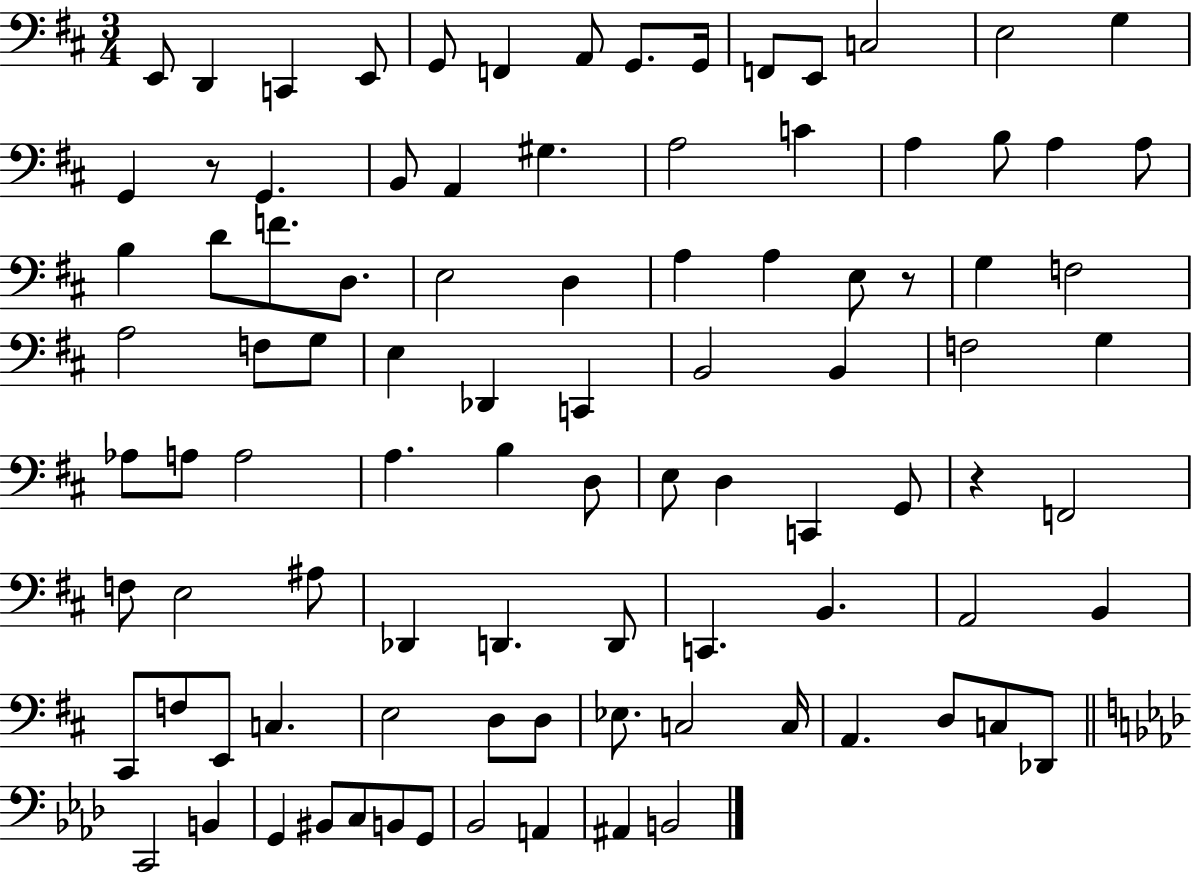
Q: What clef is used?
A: bass